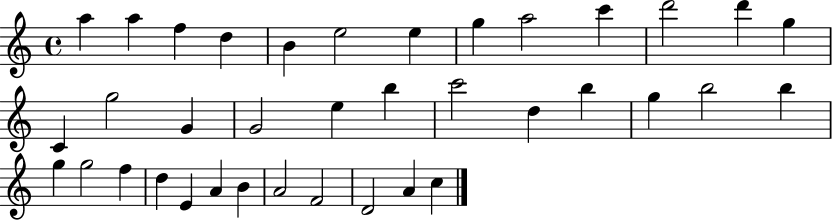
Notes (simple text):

A5/q A5/q F5/q D5/q B4/q E5/h E5/q G5/q A5/h C6/q D6/h D6/q G5/q C4/q G5/h G4/q G4/h E5/q B5/q C6/h D5/q B5/q G5/q B5/h B5/q G5/q G5/h F5/q D5/q E4/q A4/q B4/q A4/h F4/h D4/h A4/q C5/q